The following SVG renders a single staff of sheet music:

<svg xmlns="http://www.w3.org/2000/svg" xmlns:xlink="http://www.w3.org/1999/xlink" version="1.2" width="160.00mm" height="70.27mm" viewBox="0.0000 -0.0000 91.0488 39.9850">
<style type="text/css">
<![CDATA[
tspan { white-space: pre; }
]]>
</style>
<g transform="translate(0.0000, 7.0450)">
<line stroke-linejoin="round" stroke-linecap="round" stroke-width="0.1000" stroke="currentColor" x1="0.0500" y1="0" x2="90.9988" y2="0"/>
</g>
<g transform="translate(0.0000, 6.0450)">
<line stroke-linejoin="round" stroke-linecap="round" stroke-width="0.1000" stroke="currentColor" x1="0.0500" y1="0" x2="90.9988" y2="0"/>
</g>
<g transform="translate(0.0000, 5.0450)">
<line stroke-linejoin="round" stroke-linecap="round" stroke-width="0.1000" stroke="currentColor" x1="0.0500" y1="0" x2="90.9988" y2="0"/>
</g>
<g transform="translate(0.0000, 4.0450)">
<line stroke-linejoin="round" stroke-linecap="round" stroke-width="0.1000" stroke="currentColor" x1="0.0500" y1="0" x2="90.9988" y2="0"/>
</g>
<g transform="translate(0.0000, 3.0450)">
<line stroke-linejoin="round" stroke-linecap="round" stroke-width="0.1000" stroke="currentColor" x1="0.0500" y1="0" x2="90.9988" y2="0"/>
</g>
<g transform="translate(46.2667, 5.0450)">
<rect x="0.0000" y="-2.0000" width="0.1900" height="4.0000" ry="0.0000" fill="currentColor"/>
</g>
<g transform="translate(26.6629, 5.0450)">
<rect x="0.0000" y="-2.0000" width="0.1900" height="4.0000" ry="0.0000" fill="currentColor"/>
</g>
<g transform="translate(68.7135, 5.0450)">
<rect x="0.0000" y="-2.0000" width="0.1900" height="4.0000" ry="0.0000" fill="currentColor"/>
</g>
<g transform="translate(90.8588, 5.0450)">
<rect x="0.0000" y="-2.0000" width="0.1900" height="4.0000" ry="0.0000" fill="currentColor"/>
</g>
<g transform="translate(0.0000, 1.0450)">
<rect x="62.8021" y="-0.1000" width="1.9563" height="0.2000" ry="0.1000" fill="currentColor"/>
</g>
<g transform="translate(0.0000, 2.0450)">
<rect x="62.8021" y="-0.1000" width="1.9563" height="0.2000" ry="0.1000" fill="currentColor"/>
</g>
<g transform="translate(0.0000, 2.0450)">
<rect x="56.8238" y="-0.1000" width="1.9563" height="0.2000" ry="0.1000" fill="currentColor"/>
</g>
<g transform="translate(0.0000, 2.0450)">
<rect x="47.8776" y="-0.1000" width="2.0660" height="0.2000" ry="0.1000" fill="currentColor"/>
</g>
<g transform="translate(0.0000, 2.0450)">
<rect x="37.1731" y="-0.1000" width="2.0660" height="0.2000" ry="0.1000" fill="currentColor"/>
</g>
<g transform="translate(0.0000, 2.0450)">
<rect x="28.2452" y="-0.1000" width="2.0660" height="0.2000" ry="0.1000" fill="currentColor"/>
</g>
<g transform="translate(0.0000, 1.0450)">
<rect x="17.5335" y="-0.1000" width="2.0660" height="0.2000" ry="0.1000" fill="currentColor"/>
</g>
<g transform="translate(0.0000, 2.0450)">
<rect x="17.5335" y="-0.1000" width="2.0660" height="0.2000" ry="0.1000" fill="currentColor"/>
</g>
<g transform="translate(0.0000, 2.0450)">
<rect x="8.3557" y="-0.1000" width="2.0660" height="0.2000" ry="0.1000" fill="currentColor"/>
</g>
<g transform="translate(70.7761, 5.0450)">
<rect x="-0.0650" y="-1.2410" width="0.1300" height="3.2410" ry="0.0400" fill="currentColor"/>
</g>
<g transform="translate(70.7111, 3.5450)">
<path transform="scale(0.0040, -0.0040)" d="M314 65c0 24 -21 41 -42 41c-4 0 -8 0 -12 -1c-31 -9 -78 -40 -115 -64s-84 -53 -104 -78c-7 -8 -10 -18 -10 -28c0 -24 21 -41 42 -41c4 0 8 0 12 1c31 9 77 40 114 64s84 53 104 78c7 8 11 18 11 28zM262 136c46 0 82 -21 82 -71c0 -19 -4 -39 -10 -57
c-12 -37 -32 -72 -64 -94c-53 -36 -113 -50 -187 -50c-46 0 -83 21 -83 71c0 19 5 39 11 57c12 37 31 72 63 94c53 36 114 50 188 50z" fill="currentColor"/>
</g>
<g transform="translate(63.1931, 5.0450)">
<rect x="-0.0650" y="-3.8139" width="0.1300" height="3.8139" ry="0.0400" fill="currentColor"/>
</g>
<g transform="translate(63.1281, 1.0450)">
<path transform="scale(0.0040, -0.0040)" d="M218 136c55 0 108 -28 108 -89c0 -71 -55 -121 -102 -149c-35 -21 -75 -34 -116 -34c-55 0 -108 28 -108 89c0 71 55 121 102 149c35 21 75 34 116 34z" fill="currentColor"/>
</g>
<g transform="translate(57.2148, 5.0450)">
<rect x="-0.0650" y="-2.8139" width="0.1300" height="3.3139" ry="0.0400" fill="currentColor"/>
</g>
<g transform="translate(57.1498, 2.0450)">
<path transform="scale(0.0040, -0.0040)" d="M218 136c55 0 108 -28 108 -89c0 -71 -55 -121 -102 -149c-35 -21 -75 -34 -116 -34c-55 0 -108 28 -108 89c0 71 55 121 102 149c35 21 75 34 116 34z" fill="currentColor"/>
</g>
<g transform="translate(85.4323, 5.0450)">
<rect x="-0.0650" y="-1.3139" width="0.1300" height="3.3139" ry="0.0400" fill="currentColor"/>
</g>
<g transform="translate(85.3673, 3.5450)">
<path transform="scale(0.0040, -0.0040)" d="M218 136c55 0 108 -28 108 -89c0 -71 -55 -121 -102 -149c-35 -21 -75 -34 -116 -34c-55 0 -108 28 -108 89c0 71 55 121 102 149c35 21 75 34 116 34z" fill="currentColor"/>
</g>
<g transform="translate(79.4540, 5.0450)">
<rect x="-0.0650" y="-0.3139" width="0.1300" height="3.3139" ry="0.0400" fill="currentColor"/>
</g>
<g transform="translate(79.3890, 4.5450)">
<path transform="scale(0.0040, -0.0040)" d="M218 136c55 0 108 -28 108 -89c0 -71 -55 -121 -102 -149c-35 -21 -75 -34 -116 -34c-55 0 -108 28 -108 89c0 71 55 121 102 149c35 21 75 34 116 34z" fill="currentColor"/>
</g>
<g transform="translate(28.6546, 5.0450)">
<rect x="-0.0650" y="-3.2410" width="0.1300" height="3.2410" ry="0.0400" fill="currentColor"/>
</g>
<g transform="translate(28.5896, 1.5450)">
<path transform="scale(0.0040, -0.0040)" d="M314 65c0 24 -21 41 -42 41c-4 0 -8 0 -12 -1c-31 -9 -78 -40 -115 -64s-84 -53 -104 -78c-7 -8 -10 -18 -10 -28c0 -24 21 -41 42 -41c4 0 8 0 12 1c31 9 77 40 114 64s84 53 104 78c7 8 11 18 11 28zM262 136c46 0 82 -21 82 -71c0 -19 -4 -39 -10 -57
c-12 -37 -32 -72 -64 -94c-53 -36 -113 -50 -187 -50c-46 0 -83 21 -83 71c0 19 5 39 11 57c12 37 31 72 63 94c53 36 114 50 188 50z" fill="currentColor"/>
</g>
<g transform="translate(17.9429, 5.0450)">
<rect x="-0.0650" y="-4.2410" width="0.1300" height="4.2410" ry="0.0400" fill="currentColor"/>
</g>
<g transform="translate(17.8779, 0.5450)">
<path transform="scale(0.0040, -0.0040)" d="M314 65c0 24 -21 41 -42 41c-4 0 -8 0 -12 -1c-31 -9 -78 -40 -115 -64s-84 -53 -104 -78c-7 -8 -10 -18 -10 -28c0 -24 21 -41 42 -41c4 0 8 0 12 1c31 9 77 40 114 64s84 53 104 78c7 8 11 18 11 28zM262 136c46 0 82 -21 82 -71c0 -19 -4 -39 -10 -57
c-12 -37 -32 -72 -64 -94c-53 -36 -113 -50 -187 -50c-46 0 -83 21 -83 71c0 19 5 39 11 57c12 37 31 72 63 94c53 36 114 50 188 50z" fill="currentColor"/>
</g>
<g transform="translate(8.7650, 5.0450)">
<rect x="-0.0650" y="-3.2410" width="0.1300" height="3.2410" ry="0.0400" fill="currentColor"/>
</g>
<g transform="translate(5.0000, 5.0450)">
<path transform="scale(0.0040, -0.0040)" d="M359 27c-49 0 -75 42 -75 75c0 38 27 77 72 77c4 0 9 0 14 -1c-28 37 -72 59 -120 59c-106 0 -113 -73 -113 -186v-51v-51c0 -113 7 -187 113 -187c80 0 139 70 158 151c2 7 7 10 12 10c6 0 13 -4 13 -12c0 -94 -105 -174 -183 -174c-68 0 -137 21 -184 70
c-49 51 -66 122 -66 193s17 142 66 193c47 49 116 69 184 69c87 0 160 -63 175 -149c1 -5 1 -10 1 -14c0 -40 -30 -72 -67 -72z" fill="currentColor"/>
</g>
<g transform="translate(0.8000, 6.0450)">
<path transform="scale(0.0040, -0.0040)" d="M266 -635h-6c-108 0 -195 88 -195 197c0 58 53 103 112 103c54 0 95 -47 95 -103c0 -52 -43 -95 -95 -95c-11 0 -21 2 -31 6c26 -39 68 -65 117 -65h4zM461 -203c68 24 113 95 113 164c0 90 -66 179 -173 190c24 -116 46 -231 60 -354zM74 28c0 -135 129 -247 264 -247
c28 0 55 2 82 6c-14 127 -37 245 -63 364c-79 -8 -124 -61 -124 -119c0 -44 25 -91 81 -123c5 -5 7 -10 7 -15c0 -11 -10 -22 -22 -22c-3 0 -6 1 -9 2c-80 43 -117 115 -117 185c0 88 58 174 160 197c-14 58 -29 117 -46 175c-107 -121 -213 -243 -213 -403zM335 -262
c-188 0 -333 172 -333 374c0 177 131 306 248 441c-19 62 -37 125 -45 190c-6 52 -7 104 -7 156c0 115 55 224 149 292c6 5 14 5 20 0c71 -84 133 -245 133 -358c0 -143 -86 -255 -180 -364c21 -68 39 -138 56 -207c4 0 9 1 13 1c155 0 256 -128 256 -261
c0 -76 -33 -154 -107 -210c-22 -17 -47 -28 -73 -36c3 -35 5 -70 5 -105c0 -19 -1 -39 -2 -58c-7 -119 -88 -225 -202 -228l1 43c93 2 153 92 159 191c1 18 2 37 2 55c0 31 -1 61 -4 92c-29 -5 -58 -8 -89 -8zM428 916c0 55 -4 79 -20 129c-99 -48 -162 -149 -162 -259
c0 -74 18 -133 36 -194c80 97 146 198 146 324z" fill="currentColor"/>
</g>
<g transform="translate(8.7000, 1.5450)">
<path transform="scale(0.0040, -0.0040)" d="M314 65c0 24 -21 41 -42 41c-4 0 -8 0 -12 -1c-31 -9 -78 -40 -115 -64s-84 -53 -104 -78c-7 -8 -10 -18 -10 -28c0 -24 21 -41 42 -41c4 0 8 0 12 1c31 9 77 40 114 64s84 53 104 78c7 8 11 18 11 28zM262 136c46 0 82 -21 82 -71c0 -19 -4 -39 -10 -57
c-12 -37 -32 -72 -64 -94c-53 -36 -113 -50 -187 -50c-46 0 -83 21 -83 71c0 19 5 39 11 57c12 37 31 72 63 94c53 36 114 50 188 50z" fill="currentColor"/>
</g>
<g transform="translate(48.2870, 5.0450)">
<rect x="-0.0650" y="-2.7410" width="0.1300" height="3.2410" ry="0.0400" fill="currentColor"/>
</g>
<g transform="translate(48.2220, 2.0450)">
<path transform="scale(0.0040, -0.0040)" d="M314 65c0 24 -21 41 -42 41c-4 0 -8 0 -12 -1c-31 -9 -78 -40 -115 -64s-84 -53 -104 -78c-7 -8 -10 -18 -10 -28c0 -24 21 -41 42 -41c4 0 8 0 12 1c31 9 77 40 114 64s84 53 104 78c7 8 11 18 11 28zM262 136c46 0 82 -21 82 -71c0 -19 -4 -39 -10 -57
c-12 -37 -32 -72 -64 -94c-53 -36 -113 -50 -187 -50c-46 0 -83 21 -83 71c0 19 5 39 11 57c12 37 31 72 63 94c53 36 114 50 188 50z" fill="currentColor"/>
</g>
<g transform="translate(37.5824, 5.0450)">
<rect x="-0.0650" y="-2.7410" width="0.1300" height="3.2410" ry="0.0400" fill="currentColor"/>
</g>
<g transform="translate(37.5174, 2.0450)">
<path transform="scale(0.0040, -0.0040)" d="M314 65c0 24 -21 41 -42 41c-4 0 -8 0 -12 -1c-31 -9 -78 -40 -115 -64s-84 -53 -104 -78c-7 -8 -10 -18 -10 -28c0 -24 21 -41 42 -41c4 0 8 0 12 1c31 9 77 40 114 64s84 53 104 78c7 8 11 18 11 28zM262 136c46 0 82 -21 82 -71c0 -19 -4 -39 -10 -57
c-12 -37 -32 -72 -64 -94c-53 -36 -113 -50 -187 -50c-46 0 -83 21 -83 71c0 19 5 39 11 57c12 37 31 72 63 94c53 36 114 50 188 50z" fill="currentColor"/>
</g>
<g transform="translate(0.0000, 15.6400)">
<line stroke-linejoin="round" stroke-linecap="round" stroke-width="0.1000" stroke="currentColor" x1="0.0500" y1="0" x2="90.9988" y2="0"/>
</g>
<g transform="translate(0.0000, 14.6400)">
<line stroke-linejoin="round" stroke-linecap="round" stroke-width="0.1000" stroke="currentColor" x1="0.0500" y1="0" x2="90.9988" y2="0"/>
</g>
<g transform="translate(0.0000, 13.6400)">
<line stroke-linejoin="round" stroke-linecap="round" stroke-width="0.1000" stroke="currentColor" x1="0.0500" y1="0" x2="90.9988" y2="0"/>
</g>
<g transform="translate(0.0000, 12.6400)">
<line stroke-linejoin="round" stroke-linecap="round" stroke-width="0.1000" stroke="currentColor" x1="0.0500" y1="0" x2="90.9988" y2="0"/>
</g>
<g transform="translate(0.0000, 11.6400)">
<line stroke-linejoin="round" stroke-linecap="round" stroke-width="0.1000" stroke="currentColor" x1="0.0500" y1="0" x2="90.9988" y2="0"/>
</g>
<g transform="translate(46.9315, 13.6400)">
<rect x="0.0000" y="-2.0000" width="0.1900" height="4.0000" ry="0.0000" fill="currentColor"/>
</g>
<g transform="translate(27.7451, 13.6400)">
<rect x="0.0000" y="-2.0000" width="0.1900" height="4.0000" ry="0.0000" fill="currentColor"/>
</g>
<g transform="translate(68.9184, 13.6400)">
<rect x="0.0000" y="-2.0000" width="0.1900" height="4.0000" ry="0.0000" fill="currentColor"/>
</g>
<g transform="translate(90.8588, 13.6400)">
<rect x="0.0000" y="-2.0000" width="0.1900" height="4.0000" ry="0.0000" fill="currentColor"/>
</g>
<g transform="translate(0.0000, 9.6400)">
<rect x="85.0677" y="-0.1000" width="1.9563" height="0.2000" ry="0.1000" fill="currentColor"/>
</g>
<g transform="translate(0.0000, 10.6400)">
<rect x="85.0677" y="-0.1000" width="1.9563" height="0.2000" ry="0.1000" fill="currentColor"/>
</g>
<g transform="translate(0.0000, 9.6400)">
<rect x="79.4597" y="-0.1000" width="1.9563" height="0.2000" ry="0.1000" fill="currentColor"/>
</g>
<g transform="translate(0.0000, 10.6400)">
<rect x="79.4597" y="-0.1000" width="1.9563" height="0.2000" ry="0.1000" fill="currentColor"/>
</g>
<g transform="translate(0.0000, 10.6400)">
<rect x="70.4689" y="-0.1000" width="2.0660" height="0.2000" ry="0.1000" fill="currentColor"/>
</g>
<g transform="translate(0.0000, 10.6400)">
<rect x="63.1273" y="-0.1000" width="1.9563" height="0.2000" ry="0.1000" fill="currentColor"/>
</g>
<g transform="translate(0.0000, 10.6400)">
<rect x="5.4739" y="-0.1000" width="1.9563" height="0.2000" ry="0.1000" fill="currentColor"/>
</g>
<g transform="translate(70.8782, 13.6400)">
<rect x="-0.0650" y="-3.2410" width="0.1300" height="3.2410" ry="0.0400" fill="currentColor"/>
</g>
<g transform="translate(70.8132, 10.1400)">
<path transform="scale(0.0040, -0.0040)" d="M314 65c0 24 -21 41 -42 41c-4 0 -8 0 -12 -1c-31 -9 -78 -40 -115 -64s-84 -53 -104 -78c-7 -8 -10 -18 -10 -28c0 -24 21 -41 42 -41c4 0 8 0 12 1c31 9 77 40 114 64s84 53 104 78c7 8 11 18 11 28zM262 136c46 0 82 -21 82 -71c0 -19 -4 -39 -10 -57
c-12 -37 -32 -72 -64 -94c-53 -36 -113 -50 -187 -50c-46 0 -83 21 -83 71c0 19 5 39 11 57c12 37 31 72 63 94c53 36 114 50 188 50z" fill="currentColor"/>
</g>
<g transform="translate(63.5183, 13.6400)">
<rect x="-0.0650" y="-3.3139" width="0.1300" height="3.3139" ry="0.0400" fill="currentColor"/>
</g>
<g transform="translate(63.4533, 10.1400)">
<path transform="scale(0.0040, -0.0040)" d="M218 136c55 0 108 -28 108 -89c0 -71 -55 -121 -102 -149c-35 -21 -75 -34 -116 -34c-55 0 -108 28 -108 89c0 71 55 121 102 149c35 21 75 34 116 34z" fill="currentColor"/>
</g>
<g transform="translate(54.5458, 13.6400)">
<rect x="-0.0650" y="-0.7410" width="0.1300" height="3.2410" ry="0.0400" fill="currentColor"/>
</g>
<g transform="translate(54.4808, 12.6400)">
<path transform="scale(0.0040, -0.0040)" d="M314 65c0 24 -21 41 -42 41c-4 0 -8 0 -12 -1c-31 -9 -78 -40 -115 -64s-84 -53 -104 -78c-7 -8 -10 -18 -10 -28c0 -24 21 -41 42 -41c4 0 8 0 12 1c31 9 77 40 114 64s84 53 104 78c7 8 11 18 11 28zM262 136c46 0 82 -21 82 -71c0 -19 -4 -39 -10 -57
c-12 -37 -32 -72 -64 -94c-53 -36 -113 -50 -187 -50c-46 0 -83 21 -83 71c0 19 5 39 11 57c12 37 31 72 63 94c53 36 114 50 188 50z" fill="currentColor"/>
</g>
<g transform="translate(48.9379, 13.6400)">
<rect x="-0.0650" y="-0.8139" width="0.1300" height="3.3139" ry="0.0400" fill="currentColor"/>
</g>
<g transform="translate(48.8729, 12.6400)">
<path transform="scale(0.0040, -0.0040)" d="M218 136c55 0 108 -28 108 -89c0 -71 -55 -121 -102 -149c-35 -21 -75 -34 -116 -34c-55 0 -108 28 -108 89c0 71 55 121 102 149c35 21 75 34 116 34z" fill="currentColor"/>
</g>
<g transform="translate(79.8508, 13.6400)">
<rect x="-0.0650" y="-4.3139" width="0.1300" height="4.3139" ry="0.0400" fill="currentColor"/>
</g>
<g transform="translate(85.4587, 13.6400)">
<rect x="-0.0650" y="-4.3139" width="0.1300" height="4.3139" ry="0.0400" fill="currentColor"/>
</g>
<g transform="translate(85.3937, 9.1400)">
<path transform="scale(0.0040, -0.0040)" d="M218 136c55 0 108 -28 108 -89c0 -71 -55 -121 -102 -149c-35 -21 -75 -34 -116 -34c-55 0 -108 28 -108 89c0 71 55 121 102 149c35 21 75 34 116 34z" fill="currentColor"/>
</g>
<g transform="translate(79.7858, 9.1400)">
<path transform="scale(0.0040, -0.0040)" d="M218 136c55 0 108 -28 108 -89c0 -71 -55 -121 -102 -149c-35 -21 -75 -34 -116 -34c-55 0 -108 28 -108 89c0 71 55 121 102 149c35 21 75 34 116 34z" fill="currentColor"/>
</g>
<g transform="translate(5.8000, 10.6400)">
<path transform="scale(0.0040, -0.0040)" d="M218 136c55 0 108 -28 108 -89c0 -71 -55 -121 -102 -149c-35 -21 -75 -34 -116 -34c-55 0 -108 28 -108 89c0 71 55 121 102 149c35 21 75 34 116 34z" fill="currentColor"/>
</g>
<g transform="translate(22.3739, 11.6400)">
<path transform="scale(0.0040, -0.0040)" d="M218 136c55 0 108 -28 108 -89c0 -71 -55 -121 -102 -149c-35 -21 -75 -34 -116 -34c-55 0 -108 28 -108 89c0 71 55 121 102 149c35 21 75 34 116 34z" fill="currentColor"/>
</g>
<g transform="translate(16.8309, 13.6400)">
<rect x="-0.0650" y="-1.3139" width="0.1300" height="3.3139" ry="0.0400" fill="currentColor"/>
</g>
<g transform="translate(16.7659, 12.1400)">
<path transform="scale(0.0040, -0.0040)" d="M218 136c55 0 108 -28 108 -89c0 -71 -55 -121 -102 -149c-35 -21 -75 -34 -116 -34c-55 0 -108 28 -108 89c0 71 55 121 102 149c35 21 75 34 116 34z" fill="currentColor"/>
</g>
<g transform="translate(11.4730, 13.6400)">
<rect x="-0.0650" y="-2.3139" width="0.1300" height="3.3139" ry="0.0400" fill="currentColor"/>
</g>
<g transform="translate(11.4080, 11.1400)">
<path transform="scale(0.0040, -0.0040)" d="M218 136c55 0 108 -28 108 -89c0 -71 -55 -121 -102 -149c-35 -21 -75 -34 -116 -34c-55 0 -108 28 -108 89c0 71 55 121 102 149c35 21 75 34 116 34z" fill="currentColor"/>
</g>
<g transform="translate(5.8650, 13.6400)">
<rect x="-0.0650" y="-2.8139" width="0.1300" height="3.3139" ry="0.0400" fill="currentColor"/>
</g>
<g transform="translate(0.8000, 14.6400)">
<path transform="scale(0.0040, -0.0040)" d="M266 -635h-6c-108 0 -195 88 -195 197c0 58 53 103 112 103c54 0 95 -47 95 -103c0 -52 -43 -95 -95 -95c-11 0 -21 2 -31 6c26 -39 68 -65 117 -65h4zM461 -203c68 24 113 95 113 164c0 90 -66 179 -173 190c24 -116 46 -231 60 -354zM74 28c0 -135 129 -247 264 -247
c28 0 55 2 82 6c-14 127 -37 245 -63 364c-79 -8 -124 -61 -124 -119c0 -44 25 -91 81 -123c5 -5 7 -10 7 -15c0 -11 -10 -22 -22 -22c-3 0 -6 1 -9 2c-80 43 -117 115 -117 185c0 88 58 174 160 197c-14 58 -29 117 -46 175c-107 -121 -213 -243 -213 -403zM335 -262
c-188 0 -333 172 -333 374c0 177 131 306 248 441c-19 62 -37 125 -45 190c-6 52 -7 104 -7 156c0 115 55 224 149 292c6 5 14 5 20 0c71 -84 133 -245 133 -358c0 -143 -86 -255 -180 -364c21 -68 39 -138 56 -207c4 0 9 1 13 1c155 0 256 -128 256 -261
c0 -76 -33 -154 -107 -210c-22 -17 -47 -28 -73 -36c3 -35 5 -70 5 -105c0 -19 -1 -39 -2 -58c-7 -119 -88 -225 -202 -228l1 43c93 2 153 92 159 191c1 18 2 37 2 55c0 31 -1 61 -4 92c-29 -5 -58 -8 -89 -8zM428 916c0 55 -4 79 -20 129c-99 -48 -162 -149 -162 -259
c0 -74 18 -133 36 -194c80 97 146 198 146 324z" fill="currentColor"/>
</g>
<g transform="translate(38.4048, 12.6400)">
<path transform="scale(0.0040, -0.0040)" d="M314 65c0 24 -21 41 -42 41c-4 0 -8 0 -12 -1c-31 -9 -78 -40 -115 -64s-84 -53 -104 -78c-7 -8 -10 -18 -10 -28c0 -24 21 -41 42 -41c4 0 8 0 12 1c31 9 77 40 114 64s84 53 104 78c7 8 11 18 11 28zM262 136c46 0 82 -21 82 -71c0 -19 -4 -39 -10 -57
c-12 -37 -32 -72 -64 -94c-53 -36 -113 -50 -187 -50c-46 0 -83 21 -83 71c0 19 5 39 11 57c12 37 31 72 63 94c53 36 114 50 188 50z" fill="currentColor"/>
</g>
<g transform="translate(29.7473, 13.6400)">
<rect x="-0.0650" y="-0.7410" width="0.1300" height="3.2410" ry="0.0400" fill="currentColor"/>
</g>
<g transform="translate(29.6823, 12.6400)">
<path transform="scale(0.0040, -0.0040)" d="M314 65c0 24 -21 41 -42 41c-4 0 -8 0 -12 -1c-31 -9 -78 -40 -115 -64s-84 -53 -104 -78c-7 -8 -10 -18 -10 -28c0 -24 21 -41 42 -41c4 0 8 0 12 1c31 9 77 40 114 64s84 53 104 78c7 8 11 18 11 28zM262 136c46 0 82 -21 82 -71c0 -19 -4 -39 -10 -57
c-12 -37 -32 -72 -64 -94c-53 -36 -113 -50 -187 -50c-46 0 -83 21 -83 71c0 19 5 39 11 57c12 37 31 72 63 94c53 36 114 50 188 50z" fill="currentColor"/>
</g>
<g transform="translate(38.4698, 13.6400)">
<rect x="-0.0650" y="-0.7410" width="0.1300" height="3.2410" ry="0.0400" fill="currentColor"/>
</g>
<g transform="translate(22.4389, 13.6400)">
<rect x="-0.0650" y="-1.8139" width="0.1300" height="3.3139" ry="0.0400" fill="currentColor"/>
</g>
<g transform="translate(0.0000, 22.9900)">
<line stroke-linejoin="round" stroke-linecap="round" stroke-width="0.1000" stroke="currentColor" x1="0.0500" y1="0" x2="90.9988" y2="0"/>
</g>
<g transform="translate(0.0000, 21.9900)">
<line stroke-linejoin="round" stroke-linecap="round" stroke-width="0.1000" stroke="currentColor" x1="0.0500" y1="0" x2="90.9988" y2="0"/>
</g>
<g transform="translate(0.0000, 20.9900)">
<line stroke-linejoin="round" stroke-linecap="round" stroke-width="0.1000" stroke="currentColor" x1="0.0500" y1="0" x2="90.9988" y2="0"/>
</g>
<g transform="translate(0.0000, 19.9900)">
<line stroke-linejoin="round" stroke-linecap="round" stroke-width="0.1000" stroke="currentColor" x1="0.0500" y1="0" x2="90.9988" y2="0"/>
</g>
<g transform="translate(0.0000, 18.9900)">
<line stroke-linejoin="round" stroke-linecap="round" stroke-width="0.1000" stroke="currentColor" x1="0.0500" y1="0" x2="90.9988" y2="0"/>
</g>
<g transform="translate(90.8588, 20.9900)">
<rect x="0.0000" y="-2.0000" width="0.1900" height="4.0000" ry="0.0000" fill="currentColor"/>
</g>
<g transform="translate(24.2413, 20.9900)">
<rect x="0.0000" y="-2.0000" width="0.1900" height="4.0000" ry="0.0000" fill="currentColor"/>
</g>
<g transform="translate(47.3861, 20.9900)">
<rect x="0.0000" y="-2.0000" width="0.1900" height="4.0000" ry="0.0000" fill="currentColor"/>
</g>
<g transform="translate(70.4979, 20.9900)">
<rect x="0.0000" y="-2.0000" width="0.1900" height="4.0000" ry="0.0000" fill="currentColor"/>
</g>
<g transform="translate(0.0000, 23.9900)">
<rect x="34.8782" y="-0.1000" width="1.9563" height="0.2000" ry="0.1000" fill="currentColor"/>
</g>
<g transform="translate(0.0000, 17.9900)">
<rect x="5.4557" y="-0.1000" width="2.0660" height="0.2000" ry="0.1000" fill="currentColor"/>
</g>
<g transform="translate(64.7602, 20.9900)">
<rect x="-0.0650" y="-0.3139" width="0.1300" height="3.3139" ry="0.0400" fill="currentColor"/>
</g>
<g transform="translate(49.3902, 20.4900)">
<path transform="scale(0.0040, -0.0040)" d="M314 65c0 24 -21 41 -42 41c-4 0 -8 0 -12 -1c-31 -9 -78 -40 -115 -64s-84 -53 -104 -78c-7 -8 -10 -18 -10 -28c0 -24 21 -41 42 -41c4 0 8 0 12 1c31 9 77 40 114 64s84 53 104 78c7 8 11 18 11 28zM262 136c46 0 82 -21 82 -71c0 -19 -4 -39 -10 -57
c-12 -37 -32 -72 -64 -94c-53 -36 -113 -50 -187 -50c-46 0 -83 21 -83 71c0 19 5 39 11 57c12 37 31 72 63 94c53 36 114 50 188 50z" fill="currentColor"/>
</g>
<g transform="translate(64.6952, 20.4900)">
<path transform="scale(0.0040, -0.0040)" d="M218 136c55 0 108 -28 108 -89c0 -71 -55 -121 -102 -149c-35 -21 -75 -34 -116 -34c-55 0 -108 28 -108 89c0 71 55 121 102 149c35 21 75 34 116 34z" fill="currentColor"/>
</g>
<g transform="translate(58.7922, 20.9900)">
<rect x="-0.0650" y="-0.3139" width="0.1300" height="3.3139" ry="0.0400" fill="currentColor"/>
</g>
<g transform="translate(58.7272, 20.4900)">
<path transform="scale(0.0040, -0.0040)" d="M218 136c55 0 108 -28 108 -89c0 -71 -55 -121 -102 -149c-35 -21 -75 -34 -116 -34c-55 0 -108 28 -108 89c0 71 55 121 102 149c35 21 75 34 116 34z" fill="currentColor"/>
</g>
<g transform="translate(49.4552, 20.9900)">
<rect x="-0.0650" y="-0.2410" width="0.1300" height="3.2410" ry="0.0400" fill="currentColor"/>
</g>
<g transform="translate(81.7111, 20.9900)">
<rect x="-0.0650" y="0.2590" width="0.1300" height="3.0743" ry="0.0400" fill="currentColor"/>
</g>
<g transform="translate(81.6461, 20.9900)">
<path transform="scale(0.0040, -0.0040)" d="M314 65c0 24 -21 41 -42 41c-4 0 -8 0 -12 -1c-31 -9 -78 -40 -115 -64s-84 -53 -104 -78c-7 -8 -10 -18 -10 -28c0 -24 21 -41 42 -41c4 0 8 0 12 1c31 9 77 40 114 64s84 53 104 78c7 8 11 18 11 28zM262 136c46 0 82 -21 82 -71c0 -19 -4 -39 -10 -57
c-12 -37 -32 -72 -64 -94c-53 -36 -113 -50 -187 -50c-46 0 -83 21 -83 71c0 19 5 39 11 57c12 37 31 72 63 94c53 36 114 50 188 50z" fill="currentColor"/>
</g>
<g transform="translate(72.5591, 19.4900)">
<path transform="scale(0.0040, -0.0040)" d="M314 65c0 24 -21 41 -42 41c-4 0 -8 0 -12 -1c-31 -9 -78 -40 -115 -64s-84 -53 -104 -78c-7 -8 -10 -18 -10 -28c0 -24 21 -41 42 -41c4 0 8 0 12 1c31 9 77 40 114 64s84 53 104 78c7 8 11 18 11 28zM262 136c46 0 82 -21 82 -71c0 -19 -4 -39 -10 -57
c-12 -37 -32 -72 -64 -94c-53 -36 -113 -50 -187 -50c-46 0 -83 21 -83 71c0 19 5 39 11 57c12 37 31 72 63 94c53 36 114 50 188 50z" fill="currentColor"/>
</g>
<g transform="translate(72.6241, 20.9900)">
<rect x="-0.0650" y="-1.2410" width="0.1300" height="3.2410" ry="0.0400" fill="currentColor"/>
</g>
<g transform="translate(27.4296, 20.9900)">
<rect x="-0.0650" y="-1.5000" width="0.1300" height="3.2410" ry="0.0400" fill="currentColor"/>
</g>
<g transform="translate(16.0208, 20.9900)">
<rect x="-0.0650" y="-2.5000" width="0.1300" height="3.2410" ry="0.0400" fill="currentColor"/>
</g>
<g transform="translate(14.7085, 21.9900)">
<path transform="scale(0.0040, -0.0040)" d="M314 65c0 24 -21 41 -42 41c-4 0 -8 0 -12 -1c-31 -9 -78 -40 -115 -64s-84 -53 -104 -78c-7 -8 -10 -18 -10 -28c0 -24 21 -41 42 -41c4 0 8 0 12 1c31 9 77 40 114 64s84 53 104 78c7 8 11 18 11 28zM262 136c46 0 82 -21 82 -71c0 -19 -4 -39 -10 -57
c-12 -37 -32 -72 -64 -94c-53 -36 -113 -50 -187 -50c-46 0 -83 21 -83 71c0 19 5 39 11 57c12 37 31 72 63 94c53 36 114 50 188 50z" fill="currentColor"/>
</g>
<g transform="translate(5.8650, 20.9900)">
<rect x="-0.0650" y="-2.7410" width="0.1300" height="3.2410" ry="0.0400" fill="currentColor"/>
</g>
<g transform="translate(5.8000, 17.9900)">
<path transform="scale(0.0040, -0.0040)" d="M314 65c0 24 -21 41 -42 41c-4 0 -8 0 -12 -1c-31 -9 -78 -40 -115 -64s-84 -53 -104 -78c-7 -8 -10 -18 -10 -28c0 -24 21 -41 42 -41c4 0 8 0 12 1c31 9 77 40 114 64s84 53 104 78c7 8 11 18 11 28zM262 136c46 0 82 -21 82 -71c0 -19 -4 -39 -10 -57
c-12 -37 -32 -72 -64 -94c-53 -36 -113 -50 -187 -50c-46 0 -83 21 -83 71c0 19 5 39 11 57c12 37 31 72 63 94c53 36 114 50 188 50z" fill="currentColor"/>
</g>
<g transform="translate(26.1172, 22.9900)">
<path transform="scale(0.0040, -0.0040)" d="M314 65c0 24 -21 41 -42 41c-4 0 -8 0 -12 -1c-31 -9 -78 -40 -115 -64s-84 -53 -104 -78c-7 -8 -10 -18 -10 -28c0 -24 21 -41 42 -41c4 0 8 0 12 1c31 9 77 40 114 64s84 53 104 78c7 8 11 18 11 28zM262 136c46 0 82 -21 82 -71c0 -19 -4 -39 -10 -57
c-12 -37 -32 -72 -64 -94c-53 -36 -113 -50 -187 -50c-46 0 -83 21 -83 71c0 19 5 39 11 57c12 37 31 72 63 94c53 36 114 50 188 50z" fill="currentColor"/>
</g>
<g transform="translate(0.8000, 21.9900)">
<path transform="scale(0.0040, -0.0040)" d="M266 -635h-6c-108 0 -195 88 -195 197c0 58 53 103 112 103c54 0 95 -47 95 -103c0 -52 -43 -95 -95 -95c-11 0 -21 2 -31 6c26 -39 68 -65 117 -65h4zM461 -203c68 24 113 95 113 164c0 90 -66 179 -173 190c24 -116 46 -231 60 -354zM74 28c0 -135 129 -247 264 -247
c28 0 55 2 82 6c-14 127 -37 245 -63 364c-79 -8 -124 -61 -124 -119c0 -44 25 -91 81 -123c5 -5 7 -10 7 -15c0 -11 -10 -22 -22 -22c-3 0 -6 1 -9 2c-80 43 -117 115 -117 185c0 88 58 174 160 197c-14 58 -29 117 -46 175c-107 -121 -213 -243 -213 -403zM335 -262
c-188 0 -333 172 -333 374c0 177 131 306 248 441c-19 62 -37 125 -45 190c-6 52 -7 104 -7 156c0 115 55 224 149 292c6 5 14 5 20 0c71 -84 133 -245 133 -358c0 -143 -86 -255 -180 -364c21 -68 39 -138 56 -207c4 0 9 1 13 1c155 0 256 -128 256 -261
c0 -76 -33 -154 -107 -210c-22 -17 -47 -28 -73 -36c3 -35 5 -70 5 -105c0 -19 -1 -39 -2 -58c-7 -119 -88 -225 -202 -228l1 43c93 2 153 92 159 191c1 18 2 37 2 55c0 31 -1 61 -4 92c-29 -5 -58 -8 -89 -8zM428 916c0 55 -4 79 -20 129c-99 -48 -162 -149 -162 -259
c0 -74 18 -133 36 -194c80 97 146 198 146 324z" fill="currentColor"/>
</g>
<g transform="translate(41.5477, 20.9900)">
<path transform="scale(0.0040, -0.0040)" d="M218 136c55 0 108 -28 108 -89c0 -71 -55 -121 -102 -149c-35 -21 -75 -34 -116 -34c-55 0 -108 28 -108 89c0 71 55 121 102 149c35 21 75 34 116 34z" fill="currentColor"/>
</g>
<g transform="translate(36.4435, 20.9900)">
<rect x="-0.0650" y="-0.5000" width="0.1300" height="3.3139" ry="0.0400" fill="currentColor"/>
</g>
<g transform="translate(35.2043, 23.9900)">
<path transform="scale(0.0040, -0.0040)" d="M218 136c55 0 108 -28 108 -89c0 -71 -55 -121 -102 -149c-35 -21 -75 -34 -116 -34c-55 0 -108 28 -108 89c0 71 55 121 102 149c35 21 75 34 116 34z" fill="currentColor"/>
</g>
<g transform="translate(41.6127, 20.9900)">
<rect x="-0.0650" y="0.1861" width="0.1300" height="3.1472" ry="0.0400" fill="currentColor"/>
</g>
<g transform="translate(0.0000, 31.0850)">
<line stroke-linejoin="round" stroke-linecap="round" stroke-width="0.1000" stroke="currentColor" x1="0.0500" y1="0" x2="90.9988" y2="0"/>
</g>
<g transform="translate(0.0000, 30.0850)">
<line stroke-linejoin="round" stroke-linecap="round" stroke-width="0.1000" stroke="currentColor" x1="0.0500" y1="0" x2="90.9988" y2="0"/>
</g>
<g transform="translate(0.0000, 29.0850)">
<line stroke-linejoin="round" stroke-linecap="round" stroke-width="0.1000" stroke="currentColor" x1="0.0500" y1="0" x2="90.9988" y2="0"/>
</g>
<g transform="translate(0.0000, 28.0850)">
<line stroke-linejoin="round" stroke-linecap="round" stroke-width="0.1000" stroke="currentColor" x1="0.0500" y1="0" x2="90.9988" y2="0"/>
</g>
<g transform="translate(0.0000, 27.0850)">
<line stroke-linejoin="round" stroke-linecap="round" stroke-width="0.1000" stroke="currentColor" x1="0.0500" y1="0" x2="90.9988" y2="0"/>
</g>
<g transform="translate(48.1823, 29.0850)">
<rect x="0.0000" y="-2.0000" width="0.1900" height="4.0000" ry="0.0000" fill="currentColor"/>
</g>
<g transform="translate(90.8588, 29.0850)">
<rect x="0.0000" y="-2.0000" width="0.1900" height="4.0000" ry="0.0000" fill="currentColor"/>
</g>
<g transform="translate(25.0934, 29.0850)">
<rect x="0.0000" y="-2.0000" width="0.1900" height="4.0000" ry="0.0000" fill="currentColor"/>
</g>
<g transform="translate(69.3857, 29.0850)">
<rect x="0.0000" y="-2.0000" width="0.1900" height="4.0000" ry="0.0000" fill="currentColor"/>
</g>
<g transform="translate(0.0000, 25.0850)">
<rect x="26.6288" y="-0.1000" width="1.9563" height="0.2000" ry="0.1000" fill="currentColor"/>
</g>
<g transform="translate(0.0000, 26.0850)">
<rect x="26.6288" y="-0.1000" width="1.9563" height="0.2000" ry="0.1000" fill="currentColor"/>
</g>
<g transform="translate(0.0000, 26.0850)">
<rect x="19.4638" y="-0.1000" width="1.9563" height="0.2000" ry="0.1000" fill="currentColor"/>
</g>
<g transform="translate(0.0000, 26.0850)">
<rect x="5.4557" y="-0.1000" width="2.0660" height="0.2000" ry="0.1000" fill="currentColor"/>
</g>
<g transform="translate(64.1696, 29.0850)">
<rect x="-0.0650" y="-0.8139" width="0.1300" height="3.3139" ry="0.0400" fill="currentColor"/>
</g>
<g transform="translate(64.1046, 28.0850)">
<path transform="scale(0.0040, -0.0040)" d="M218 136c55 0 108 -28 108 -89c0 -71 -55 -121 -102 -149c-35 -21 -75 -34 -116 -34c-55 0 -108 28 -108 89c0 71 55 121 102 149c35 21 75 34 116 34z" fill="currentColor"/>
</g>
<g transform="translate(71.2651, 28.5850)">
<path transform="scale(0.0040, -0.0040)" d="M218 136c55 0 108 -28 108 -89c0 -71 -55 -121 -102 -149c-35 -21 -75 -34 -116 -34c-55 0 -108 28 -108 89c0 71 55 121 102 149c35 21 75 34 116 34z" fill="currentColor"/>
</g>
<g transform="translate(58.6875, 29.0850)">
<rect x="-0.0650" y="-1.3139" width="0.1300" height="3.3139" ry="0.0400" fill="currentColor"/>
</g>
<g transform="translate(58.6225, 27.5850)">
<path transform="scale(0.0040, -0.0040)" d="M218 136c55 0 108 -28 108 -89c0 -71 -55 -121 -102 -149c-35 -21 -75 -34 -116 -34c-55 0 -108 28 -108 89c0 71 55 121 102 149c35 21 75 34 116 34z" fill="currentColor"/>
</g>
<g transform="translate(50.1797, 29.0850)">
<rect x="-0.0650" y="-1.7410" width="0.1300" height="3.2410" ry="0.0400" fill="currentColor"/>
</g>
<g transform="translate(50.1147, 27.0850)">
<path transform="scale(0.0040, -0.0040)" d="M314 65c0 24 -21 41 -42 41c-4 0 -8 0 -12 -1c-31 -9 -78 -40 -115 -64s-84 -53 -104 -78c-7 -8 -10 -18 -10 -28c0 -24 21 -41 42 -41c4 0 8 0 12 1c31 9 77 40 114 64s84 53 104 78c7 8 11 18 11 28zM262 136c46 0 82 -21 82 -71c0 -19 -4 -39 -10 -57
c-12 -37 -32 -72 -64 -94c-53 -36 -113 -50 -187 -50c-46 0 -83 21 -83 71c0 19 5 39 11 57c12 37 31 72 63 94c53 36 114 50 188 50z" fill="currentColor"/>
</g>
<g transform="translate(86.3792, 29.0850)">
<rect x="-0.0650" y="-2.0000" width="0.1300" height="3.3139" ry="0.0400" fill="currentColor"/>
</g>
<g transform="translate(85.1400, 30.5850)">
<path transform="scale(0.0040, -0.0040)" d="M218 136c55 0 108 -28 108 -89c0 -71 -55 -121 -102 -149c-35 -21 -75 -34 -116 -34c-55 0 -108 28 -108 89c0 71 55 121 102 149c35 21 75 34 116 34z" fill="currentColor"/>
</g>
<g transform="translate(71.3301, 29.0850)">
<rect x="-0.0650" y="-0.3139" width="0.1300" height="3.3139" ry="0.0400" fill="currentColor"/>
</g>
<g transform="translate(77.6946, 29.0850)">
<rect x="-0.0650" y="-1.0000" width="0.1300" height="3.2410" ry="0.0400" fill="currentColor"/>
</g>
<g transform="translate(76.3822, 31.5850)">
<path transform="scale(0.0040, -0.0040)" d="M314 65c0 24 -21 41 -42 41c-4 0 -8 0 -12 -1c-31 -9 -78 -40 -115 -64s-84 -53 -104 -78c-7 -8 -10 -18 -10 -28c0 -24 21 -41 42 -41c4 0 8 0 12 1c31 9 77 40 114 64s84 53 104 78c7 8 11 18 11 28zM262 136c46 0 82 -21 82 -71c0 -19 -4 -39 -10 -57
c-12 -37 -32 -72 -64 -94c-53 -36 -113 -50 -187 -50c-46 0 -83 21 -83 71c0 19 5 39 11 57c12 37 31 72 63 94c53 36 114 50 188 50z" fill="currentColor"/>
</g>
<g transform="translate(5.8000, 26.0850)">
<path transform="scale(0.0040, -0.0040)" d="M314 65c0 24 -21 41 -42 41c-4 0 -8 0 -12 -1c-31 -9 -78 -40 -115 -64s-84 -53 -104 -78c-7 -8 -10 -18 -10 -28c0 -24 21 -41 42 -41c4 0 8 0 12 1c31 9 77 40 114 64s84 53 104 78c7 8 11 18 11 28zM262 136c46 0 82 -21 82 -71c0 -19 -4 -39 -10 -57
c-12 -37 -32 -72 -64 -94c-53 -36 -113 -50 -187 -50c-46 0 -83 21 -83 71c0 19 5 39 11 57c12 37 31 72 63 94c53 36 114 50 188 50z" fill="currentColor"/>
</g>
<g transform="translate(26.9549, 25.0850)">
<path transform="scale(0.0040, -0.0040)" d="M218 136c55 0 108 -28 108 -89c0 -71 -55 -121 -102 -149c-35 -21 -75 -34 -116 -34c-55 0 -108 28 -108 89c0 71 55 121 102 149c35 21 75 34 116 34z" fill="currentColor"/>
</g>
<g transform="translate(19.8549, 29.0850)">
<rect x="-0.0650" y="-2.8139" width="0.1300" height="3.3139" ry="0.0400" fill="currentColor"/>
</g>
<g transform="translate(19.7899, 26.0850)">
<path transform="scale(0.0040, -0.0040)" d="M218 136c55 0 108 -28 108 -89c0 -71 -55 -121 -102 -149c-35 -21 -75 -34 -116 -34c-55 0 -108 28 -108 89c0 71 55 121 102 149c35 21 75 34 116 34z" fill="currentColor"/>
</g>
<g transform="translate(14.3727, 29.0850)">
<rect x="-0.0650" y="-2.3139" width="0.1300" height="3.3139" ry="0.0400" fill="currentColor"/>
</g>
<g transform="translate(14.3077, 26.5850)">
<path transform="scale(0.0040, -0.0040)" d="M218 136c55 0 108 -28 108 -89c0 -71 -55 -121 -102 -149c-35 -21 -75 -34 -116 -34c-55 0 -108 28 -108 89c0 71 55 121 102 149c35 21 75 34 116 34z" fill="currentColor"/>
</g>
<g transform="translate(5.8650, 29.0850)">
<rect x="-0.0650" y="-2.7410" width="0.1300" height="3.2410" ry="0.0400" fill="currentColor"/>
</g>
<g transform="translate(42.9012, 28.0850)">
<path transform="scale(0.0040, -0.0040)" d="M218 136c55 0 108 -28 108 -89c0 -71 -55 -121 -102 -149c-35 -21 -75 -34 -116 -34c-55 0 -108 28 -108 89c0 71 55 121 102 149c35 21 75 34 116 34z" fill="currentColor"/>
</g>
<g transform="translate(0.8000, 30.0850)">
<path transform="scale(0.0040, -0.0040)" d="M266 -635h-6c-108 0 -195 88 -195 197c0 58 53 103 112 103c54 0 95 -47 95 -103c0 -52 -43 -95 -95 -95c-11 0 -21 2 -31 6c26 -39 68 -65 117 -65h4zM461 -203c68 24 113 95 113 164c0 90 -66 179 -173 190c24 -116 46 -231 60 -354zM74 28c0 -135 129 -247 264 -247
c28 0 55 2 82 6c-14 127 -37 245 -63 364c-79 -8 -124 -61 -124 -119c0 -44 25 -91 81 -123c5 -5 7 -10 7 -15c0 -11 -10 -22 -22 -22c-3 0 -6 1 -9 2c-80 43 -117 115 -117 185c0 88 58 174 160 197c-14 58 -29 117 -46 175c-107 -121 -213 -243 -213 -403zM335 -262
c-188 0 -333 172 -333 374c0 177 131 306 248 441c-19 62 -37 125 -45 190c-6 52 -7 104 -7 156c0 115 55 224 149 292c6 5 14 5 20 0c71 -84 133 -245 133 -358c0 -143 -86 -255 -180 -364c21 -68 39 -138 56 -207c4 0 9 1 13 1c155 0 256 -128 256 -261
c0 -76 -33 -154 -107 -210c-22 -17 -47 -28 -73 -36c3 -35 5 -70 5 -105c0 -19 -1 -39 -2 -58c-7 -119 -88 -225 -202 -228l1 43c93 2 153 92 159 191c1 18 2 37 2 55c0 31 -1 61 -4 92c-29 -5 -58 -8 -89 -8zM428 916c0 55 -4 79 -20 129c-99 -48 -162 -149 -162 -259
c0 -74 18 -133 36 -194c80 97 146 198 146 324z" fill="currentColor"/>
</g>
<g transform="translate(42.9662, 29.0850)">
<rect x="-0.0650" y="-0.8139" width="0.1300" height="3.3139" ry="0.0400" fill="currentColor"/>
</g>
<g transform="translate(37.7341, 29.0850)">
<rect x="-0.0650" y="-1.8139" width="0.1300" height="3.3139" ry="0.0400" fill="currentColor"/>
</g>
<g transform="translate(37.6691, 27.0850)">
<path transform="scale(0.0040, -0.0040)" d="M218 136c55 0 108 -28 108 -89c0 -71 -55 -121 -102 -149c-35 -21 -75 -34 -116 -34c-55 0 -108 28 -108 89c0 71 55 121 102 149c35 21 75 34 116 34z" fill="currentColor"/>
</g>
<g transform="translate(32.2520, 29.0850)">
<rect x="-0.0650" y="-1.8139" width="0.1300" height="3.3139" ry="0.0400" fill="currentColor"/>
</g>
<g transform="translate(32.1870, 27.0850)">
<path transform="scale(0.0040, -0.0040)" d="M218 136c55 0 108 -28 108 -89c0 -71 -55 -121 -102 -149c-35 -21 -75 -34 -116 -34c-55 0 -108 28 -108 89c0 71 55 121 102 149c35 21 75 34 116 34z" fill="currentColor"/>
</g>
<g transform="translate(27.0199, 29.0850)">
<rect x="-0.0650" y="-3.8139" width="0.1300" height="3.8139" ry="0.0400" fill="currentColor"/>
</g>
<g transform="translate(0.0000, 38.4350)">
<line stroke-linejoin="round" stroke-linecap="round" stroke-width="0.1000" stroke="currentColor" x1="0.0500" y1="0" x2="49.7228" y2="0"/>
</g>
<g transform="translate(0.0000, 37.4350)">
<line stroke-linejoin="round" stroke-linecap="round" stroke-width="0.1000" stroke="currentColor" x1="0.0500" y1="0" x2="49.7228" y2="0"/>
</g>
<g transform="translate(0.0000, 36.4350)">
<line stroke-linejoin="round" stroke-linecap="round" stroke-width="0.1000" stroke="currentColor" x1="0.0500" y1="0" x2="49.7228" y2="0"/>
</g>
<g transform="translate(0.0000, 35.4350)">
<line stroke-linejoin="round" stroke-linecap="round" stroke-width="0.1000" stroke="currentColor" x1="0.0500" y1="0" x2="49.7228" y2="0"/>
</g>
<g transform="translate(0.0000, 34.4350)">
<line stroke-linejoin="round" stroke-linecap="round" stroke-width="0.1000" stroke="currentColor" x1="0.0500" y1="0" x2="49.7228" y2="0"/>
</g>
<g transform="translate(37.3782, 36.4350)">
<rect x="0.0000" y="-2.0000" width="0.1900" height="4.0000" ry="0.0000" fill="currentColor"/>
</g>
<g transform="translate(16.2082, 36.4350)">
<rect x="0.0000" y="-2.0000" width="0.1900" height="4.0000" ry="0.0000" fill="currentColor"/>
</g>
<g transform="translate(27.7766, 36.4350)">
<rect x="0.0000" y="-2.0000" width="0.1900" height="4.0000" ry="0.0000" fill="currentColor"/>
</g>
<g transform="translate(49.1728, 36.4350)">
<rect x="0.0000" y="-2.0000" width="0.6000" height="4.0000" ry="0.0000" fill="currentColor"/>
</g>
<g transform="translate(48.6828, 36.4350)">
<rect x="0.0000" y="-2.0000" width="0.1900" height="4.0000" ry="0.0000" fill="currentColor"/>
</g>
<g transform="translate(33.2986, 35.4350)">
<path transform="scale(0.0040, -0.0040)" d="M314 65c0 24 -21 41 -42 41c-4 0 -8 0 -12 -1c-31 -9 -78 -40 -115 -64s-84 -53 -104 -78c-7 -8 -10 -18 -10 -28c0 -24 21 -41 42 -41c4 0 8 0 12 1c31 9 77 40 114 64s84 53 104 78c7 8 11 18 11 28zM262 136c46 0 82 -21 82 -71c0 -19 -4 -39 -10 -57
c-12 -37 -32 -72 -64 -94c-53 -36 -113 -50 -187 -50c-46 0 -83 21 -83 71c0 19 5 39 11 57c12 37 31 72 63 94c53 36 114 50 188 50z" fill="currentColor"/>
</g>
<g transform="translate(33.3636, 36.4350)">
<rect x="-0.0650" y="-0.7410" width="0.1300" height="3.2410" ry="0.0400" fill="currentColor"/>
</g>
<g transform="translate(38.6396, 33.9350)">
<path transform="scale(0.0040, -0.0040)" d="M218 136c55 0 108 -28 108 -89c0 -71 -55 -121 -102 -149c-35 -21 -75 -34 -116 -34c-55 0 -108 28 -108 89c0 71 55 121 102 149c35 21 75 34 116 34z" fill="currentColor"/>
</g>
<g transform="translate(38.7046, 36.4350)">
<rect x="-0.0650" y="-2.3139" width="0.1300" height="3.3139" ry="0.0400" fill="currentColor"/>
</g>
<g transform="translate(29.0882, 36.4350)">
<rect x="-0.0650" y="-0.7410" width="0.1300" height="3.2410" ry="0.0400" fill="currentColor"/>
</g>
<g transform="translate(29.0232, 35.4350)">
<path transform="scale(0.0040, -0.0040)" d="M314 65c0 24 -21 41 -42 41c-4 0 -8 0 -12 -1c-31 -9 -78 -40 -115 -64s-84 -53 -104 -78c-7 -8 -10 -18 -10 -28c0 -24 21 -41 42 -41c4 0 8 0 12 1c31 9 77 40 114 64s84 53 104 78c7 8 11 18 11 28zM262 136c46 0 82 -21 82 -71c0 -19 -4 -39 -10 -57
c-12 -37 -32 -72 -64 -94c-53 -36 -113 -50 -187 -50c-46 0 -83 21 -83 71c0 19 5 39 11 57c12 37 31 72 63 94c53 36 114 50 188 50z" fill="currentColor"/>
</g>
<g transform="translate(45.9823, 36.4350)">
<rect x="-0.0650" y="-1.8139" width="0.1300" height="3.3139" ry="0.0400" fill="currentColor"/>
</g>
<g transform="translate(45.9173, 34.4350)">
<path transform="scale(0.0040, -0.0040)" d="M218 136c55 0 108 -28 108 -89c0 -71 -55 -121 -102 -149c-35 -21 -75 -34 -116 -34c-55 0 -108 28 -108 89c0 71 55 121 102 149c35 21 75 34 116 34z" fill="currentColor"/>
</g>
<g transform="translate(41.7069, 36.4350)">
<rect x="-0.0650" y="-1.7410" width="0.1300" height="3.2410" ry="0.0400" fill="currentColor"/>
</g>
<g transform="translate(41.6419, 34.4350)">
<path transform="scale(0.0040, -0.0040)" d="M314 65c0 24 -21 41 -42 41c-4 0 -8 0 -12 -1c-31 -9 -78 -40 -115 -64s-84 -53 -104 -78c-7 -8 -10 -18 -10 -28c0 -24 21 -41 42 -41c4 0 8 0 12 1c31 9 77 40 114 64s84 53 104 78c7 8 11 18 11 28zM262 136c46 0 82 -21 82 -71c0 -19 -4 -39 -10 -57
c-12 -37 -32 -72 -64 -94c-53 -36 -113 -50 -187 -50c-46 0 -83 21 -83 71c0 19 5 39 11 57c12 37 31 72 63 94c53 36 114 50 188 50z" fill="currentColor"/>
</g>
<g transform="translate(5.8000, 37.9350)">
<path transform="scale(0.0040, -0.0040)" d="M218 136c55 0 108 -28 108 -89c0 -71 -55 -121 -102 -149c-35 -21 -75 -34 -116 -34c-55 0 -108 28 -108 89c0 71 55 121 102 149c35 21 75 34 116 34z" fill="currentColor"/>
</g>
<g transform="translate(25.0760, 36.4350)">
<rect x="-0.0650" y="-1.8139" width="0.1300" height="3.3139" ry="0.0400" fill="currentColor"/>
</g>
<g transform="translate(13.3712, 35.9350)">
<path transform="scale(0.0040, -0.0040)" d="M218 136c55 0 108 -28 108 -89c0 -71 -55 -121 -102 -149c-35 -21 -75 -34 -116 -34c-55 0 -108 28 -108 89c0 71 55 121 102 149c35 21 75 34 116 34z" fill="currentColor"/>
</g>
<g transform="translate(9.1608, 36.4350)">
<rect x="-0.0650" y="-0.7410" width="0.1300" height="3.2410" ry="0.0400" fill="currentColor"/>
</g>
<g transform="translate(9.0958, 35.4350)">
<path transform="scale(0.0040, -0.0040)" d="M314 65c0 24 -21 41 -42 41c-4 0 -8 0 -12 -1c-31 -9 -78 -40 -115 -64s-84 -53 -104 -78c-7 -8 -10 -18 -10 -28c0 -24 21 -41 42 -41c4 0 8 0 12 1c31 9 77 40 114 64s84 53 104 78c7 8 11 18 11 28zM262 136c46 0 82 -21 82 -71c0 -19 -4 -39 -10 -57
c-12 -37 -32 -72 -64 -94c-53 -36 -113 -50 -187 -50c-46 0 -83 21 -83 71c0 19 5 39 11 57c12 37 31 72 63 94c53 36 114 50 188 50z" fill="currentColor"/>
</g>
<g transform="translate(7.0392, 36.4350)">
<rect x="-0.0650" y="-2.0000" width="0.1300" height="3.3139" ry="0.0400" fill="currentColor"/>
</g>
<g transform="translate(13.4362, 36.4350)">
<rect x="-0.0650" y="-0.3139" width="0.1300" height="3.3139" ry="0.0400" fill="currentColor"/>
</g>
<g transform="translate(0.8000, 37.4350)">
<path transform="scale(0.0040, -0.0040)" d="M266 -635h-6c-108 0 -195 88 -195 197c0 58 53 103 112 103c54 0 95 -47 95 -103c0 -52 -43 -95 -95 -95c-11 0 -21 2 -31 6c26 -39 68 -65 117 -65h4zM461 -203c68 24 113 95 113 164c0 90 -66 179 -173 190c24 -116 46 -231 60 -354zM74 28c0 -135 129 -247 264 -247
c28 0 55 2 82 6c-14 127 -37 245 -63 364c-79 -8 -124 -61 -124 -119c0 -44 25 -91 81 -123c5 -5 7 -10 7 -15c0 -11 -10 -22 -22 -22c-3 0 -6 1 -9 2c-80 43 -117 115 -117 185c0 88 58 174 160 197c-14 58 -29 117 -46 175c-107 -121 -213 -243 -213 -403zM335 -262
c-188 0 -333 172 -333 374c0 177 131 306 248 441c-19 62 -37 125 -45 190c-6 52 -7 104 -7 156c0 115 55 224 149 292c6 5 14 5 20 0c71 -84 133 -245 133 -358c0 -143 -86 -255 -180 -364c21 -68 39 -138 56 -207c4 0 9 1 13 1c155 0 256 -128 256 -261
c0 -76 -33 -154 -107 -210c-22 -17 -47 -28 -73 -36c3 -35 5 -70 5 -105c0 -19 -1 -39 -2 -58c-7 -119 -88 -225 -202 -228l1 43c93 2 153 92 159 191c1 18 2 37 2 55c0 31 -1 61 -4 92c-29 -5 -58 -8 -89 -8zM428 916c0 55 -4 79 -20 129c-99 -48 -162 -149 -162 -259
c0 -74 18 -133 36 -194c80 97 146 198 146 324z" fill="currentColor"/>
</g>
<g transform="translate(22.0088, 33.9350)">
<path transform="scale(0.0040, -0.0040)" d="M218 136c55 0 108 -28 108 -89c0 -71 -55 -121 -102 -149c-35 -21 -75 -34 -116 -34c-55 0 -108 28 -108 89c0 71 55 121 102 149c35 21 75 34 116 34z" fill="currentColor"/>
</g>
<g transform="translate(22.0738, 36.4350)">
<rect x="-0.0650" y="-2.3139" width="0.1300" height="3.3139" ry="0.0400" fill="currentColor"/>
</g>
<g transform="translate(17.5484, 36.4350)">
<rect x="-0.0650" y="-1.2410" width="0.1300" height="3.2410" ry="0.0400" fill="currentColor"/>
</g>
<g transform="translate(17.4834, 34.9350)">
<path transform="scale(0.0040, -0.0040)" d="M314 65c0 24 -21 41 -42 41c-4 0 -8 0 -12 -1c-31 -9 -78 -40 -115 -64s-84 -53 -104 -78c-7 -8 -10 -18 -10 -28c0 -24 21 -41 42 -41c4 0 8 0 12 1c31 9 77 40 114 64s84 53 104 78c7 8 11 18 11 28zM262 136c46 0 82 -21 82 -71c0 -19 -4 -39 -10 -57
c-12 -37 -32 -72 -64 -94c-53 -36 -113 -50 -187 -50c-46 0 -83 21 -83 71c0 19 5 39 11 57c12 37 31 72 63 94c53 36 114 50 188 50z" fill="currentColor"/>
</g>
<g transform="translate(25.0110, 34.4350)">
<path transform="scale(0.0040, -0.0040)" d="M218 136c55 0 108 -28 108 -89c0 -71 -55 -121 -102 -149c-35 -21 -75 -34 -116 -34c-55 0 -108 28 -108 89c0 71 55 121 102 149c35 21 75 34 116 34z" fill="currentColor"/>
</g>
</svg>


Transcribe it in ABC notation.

X:1
T:
M:C
L:1/8
K:C
b4 d'4 | b4 a4 | a4 a2 c'2 | e4 c2 e2 |
a2 g2 e2 f2 | d4 d4 | d2 d4 b2 | b4 d'2 d'2 |
a4 G4 | E4 C2 B2 | c4 c2 c2 | e4 B4 |
a4 g2 a2 | c'2 f2 f2 d2 | f4 e2 d2 | c2 D4 F2 |
F2 d4 c2 | e4 g2 f2 | d4 d4 | g2 f4 f2 |]